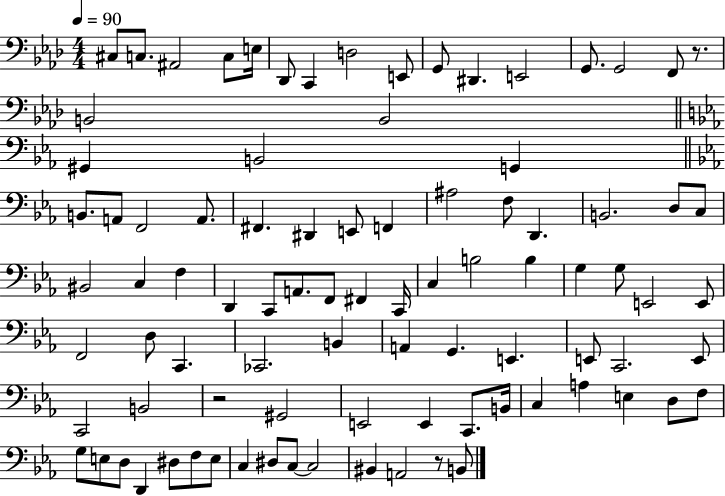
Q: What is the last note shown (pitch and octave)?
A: B2